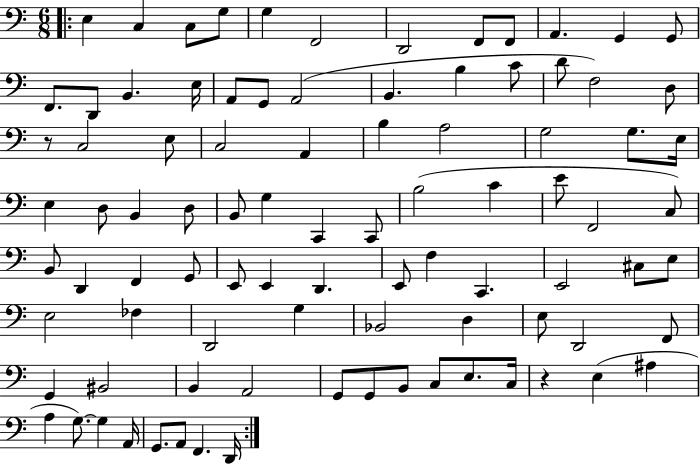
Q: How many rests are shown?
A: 2